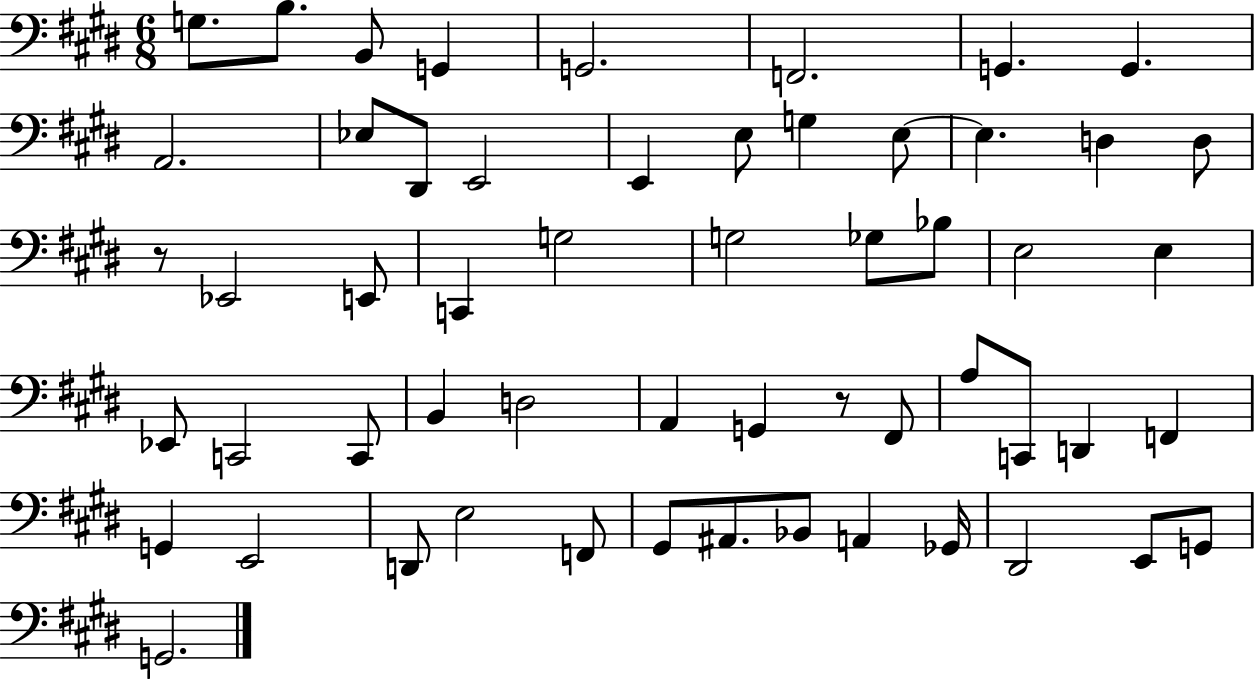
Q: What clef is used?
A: bass